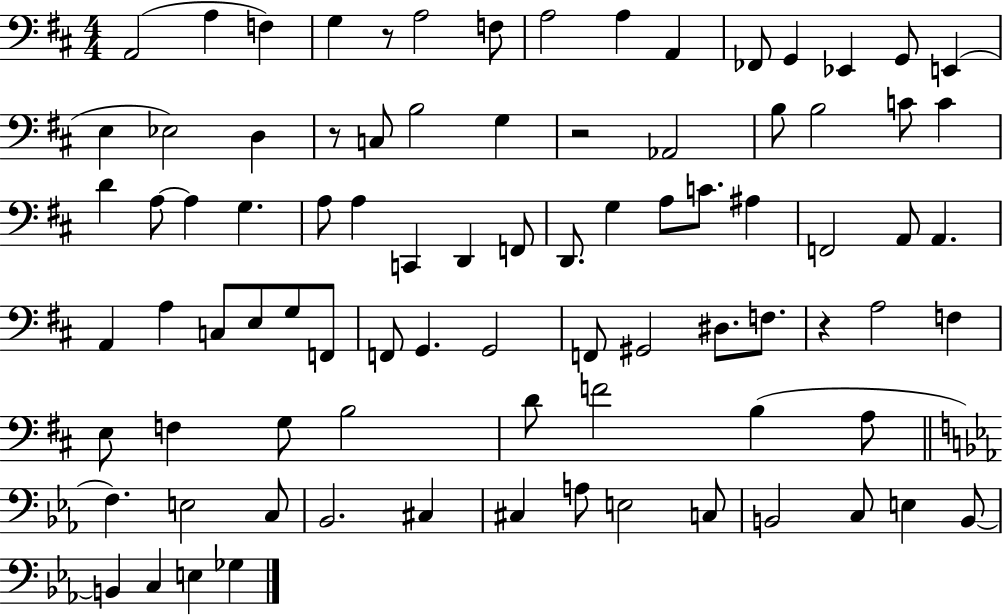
A2/h A3/q F3/q G3/q R/e A3/h F3/e A3/h A3/q A2/q Fb2/e G2/q Eb2/q G2/e E2/q E3/q Eb3/h D3/q R/e C3/e B3/h G3/q R/h Ab2/h B3/e B3/h C4/e C4/q D4/q A3/e A3/q G3/q. A3/e A3/q C2/q D2/q F2/e D2/e. G3/q A3/e C4/e. A#3/q F2/h A2/e A2/q. A2/q A3/q C3/e E3/e G3/e F2/e F2/e G2/q. G2/h F2/e G#2/h D#3/e. F3/e. R/q A3/h F3/q E3/e F3/q G3/e B3/h D4/e F4/h B3/q A3/e F3/q. E3/h C3/e Bb2/h. C#3/q C#3/q A3/e E3/h C3/e B2/h C3/e E3/q B2/e B2/q C3/q E3/q Gb3/q